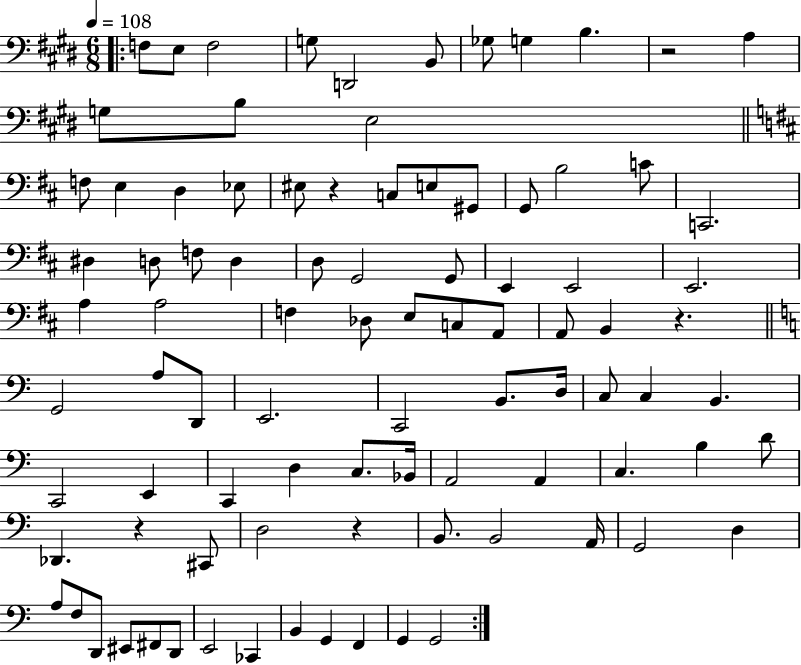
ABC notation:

X:1
T:
M:6/8
L:1/8
Q:1/4=108
K:E clef=bass
|: =F, E, =F,4 | =G, =D,,4 B,, | _G, =G,2 B,3 | z4 A,2 |
=G, B, E,4 ||
K:D clef=bass
=F, E,2 D,2 _E, | ^E, z2 =C, =E, ^G,, | G,, B,4 =C | =C,,6 |
^D,2 =D, =F, =D,2 | D, G,,4 G,, | E,,2 E,,4 | E,,6 |
A,2 A,4 | =F,2 _D, E, =C, A,, | A,, B,,2 z3 ||
K:Am clef=bass
G,,4 A, D,, | E,,6 | C,,4 B,,3/2 D,/2 | C, C,2 B,,3 |
C,,4 E,,2 | C,,2 D,2 C,3/2 _B,,/2 | A,,4 A,,2 | C,3 B,2 D |
_D,,3 z2 ^C,, | D,4 z2 | B,,3/2 B,,4 A,,/2 | G,,4 D,2 |
A, F, D,, ^E,, ^F,, D,, | E,,4 _C,,2 | B,,2 G,,2 F,,2 | G,,2 G,,4 :|